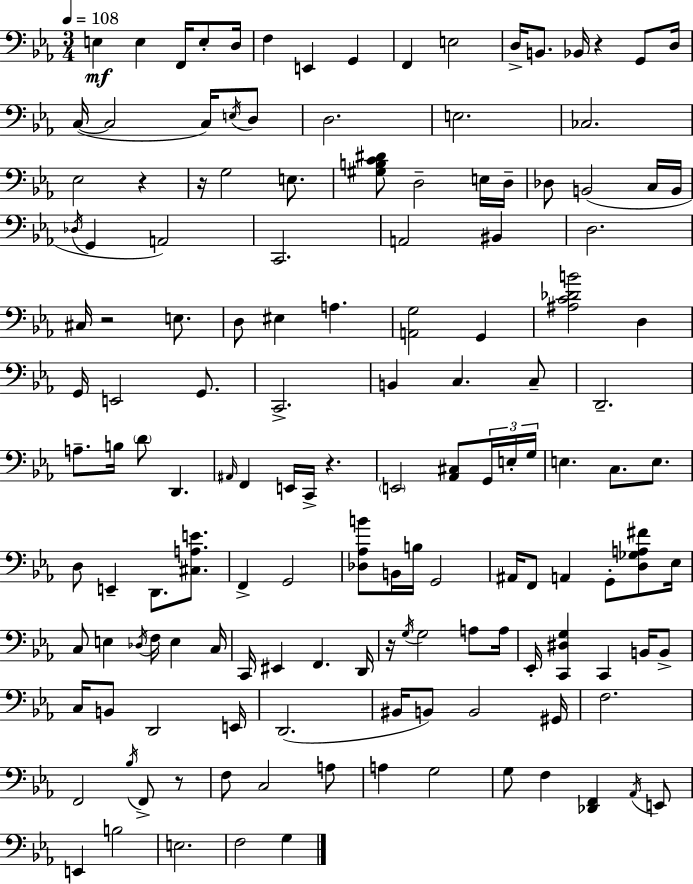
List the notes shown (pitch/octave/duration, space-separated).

E3/q E3/q F2/s E3/e D3/s F3/q E2/q G2/q F2/q E3/h D3/s B2/e. Bb2/s R/q G2/e D3/s C3/s C3/h C3/s {E3/s} D3/e D3/h. E3/h. Cb3/h. Eb3/h R/q R/s G3/h E3/e. [G#3,B3,C4,D#4]/e D3/h E3/s D3/s Db3/e B2/h C3/s B2/s {Db3/s} G2/q A2/h C2/h. A2/h B#2/q D3/h. C#3/s R/h E3/e. D3/e E#3/q A3/q. [A2,G3]/h G2/q [A#3,C4,Db4,B4]/h D3/q G2/s E2/h G2/e. C2/h. B2/q C3/q. C3/e D2/h. A3/e. B3/s D4/e D2/q. {A#2/s} F2/q E2/s C2/s R/q. E2/h [Ab2,C#3]/e 3(G2/s E3/s G3/s) E3/q. C3/e. E3/e. D3/e E2/q D2/e. [C#3,A3,E4]/e. F2/q G2/h [Db3,Ab3,B4]/e B2/s B3/s G2/h A#2/s F2/e A2/q G2/e [D3,Gb3,A3,F#4]/e Eb3/s C3/e E3/q {Db3/s} F3/s E3/q C3/s C2/s E#2/q F2/q. D2/s R/s {G3/s} G3/h A3/e A3/s Eb2/s [C2,D#3,G3]/q C2/q B2/s B2/e C3/s B2/e D2/h E2/s D2/h. B#2/s B2/e B2/h G#2/s F3/h. F2/h {Bb3/s} F2/e R/e F3/e C3/h A3/e A3/q G3/h G3/e F3/q [Db2,F2]/q {Ab2/s} E2/e E2/q B3/h E3/h. F3/h G3/q